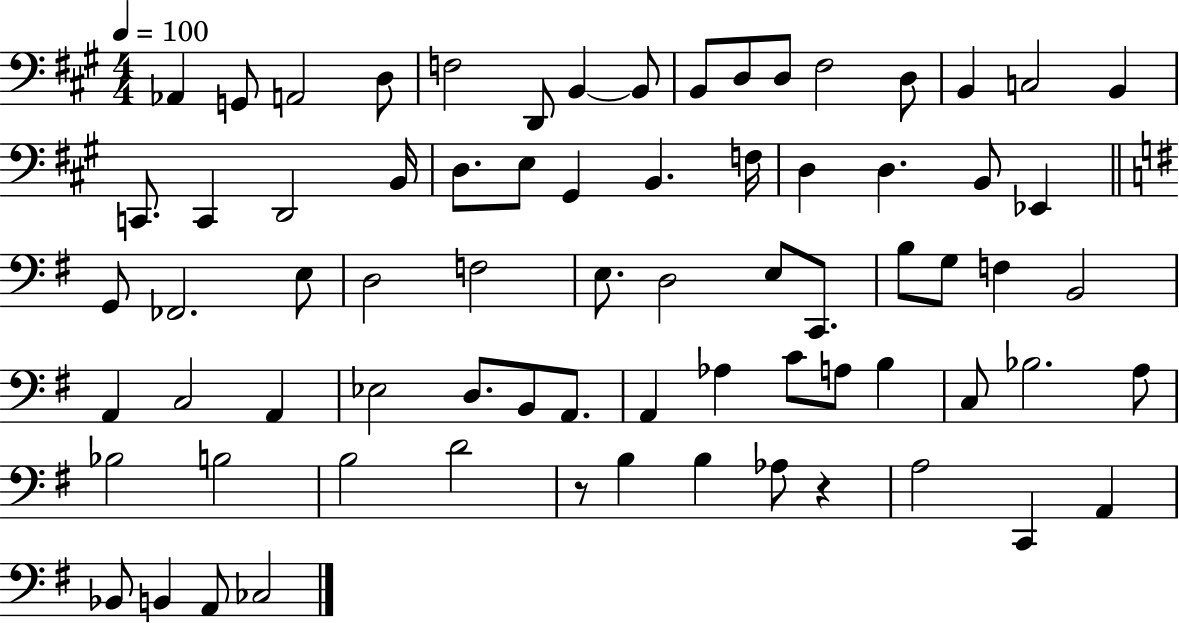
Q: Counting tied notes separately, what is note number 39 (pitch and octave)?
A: B3